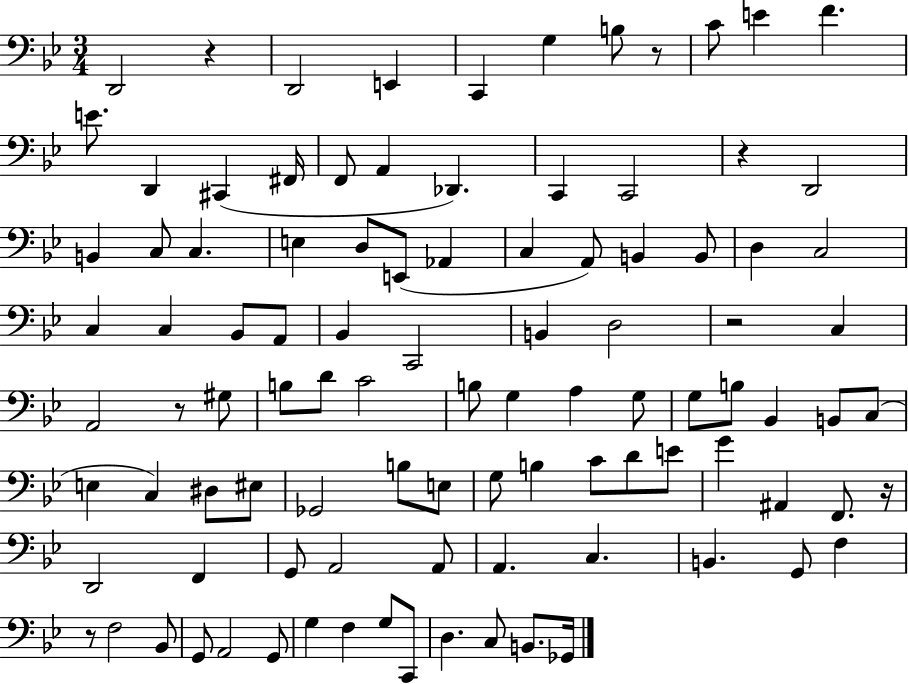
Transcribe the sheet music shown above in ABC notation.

X:1
T:
M:3/4
L:1/8
K:Bb clef=bass
D,,4 z2 | D,,4 =E,,2 | C,,2 G,2 =B, z | C =E2 F3 |
=E3/2 D,,2 (^C,,2 ^F,,/2 | F,, A,,2 _D,,3) | C,,2 C,,4 | z2 D,,4 |
=B,,2 C, C,3 | =E,2 D, (=E,, _A,,2 | C,2 A,,) =B,,2 =B,, | D,2 C,4 |
C,2 C,2 B,, A,, | B,,2 C,,4 | =B,,2 D,4 | z4 C,2 |
A,,4 z ^G, | =B, D C4 | =B, G,2 A,2 G, | G, =B, _B,,2 =B,, (C, |
=E,2 C,2) ^D, ^E, | _G,,4 =B, =E, | G, =B,2 C D =E | G2 ^A,,2 F,,3/2 z/2 |
D,,4 F,,2 | G,, A,,4 A,, | A,,3 C,3 | =B,,3 G,, F,2 |
z F,4 B,, | G,, A,,4 G,, | G,2 F,2 G, C,, | D,3 C, =B,,3/2 _G,,/2 |]